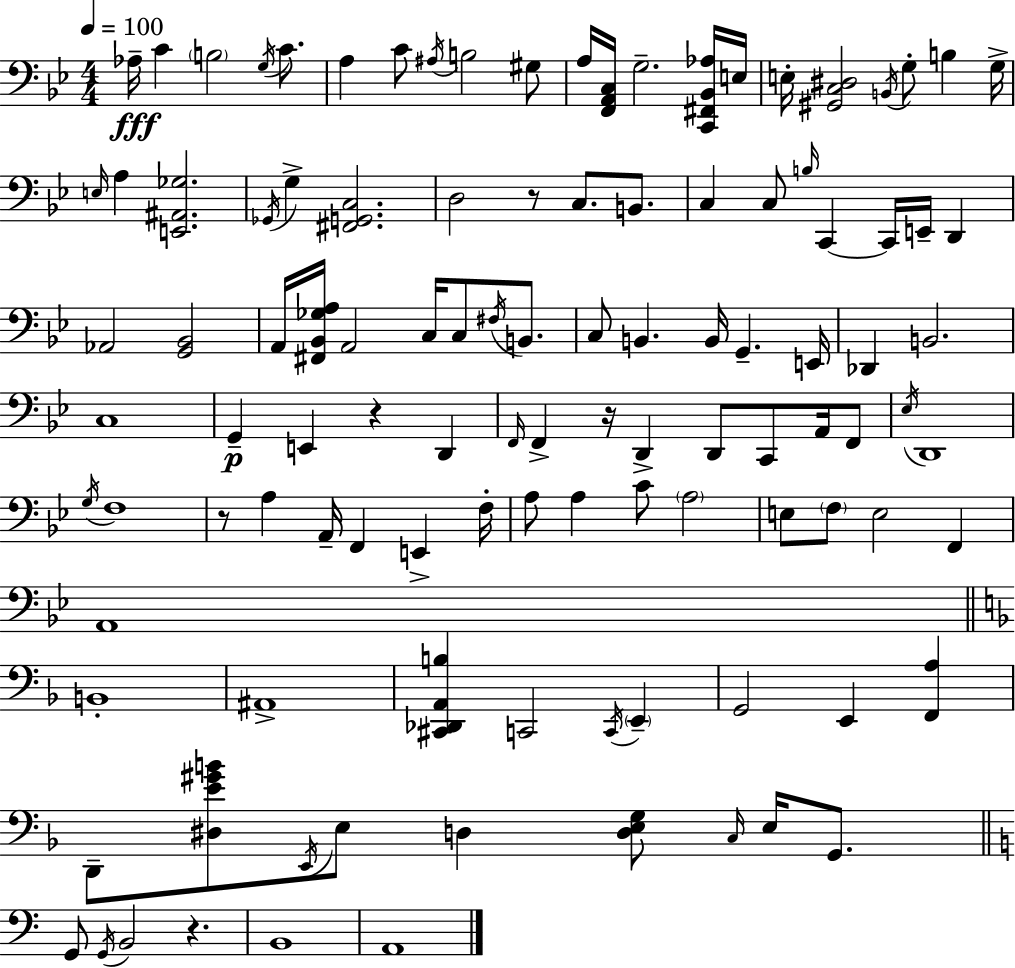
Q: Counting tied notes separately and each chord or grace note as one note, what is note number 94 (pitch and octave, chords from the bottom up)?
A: E2